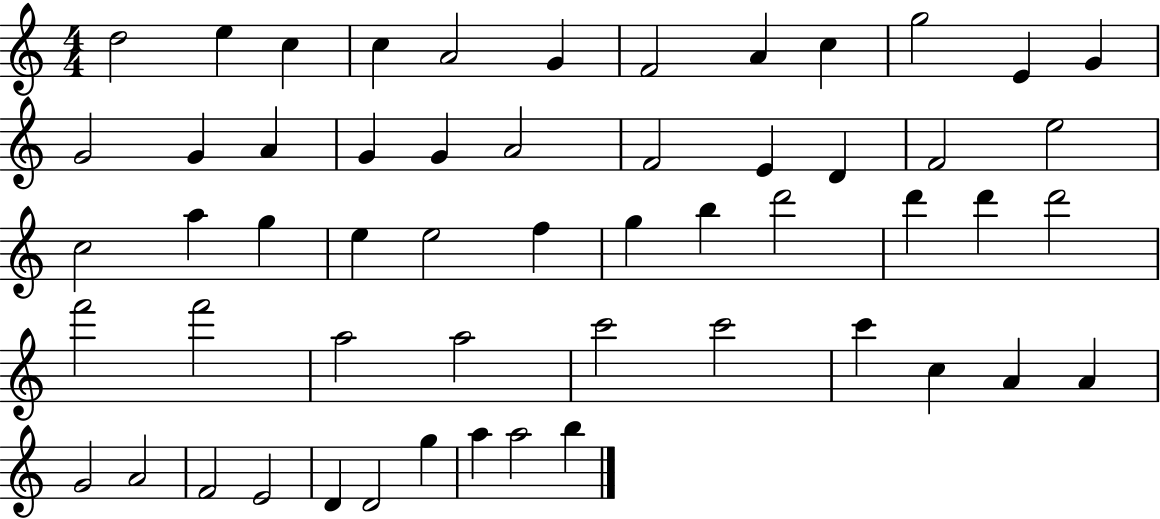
X:1
T:
M:4/4
L:1/8
K:C
d4 e2 c2 | c2 A4 G2 | F4 A2 c2 | g4 E2 G2 |
G4 G2 A2 | G2 G2 A4 | F4 E2 D2 | F4 e4 |
c4 a2 g2 | e2 e4 f2 | g2 b2 d'4 | d'2 d'2 d'4 |
f'4 f'4 | a4 a4 | c'4 c'4 | c'2 c2 A2 A2 |
G4 A4 | F4 E4 | D2 D4 g2 | a2 a4 b2 |]